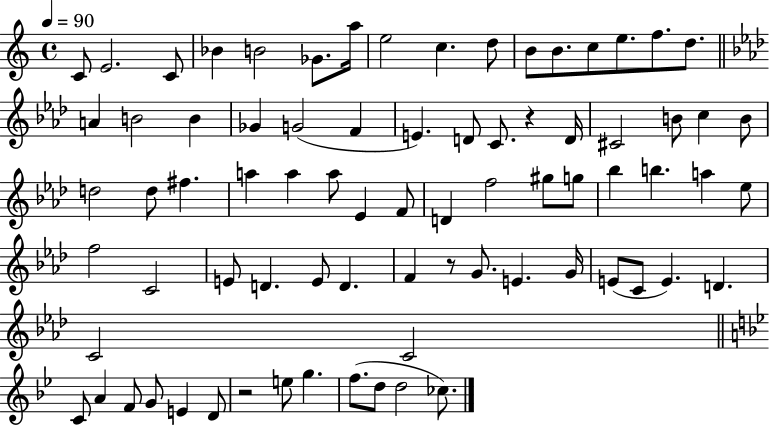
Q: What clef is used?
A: treble